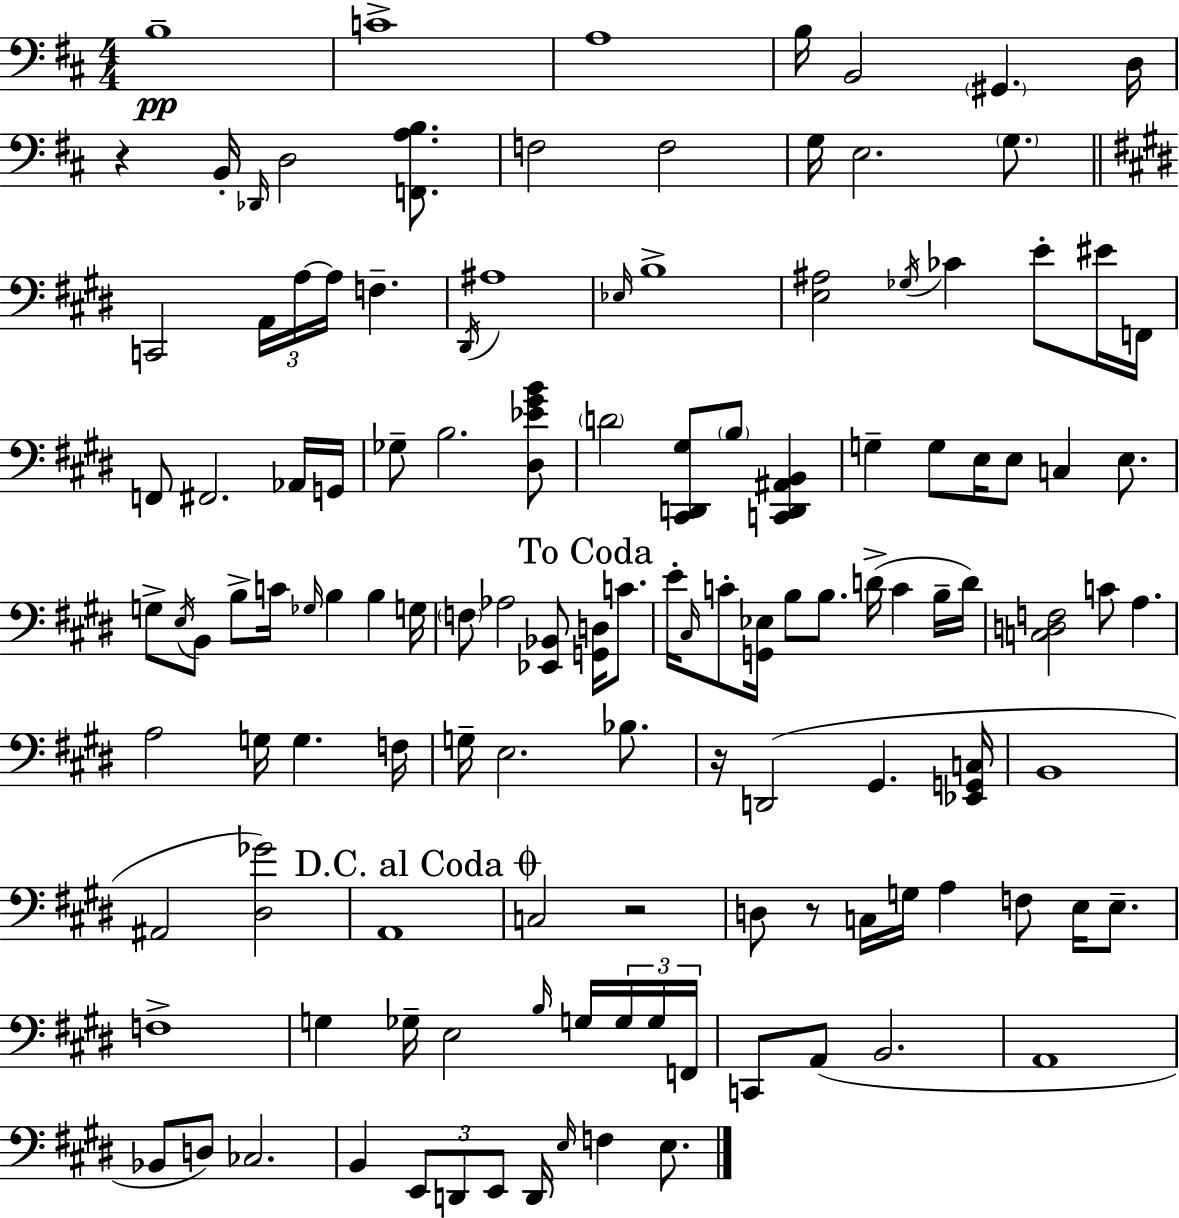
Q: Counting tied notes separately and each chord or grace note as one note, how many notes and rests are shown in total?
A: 125